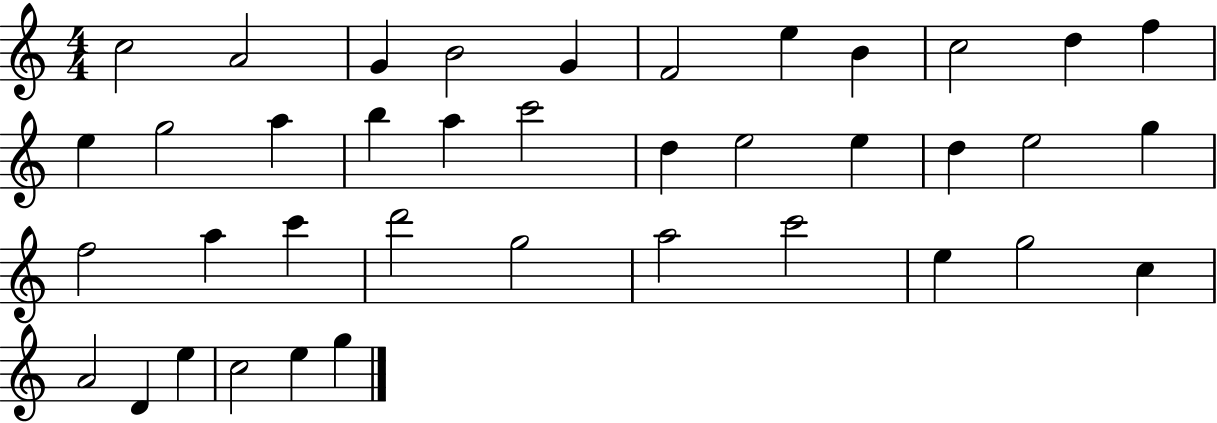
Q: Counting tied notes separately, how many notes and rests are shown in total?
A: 39